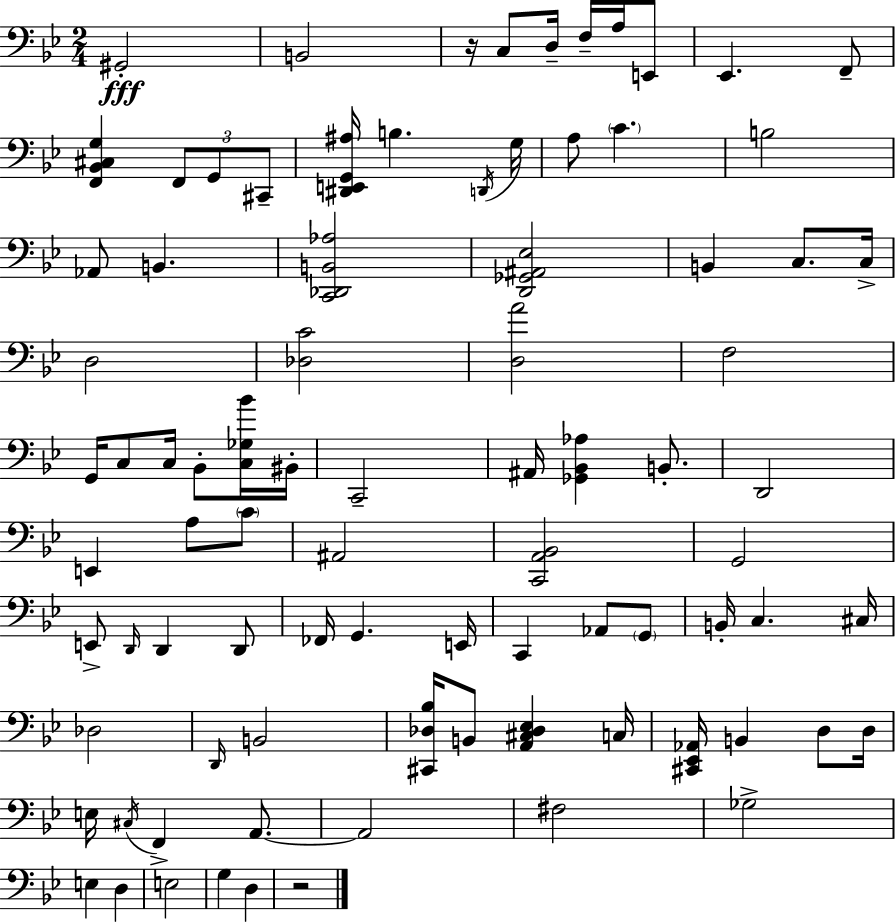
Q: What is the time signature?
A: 2/4